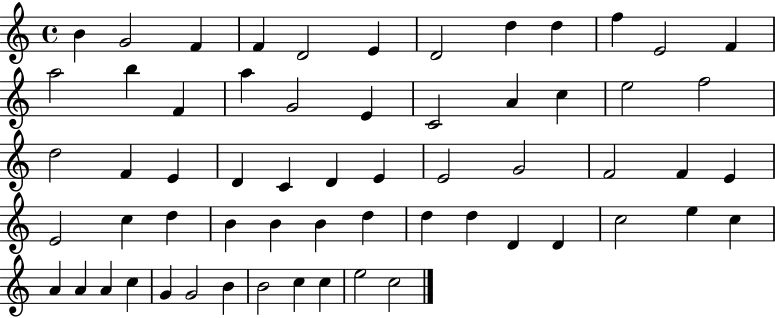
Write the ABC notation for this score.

X:1
T:
M:C
L:1/8
K:C
B2 G4 F2 | F2 D4 E2 | D4 d2 d2 | f2 E4 F2 |
a4 b2 F2 | a2 G4 E2 | C4 A2 c2 | e4 f4 |
d4 F2 E2 | D2 C2 D2 E2 | E4 G4 | F4 F2 E2 |
E4 c2 d2 | B2 B2 B2 d2 | d2 d2 D2 D2 | c4 e2 c2 |
A2 A2 A2 c2 | G2 G4 B2 | B4 c2 c2 | e4 c4 |]